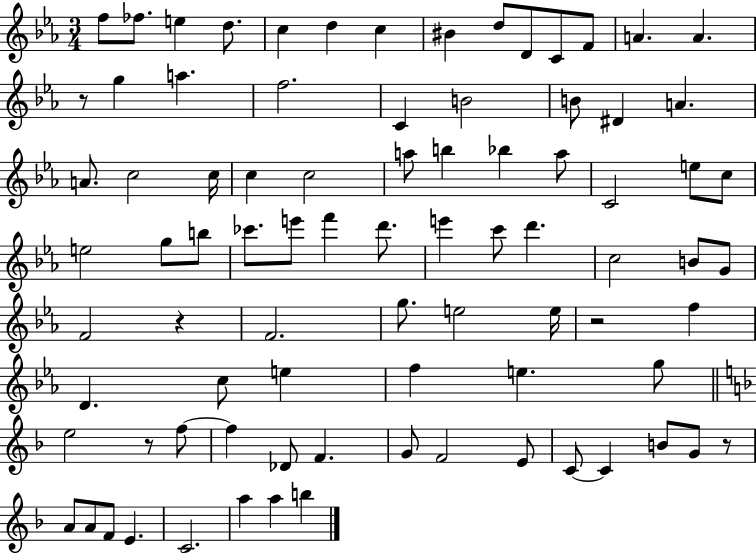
F5/e Fb5/e. E5/q D5/e. C5/q D5/q C5/q B#4/q D5/e D4/e C4/e F4/e A4/q. A4/q. R/e G5/q A5/q. F5/h. C4/q B4/h B4/e D#4/q A4/q. A4/e. C5/h C5/s C5/q C5/h A5/e B5/q Bb5/q A5/e C4/h E5/e C5/e E5/h G5/e B5/e Cb6/e. E6/e F6/q D6/e. E6/q C6/e D6/q. C5/h B4/e G4/e F4/h R/q F4/h. G5/e. E5/h E5/s R/h F5/q D4/q. C5/e E5/q F5/q E5/q. G5/e E5/h R/e F5/e F5/q Db4/e F4/q. G4/e F4/h E4/e C4/e C4/q B4/e G4/e R/e A4/e A4/e F4/e E4/q. C4/h. A5/q A5/q B5/q